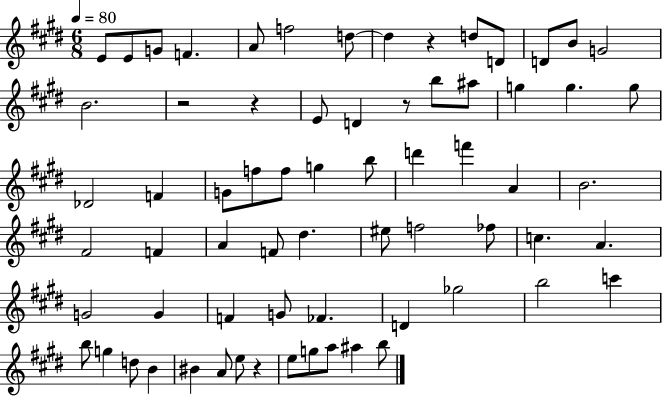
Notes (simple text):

E4/e E4/e G4/e F4/q. A4/e F5/h D5/e D5/q R/q D5/e D4/e D4/e B4/e G4/h B4/h. R/h R/q E4/e D4/q R/e B5/e A#5/e G5/q G5/q. G5/e Db4/h F4/q G4/e F5/e F5/e G5/q B5/e D6/q F6/q A4/q B4/h. F#4/h F4/q A4/q F4/e D#5/q. E#5/e F5/h Fb5/e C5/q. A4/q. G4/h G4/q F4/q G4/e Fb4/q. D4/q Gb5/h B5/h C6/q B5/e G5/q D5/e B4/q B#4/q A4/e E5/e R/q E5/e G5/e A5/e A#5/q B5/e